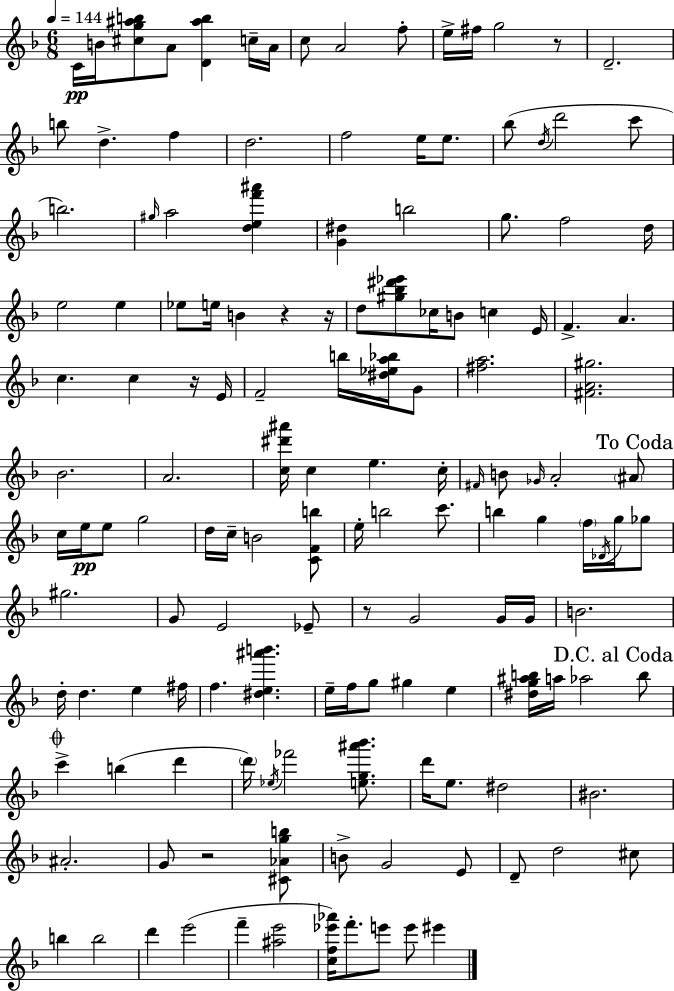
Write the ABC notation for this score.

X:1
T:
M:6/8
L:1/8
Q:1/4=144
K:F
!pp!C/2 =B/2 [^cg^a=b] =A [D^a=b]2 !tenuto!=c/2 =A/2 | c A4 .f | !accent!e/2 ^f/2 g4 z | !tenuto!D6 |
=b !accent!d3 f2 | d6 | f4 e/2 e3/2 | (b {/d/2} d'4 c' |
=b6) | {^g/2} a4 [def'^a']2 | [G^d]2 =b4 | g3/2 f4 d/2 |
e4 e2 | _e =e/2 =B2 z2 z/2 | d [^gb^d'_e'] _c/2 =B =c2 =E/2 | !accent!F3 A3 |
c3 c2 z/2 E/2 | !tenuto!F4 =b/2 [^d_ea_b]/2 G | [^fa]6 | [^FA^g]6 |
B6 | A6 | [c^d'^a']/2 c2 e3 .c/2 | {^F/2} =B {_G/2} .A4 ^A "^To Coda"|
c/2 !pp!e/2 e g4 | d/2 !tenuto!c/2 =B4 [CF=b] | .e/2 =b4 c'3/2 | =b2 g2 f/2 {/_D/2} g/2 _g |
^g6 | G E4 !tenuto!_E | z G4 G/2 G/2 | =B6 |
.d/2 d3 e2 ^f/2 | f3 [^de^a'=b']3 | !tenuto!e/2 f/2 g ^g2 e2 | [^dg^a=b]/2 =a/2 _a4 =b "^D.C. al Coda"|
!coda!!accent!c'2 (=b2 d'2 | d'/2) {/_e/2} _f'4 [=eg^a'b']3/2 | d'/2 e3/2 ^d4 | ^B6 |
.^A6 | G z4 [^C_Ag=b] | !accent!=B G4 E | !tenuto!D d4 ^c |
=b2 =b4 | d'2 (e'4 | !tenuto!f'2 [^ae']4 | [cf_e'_a']/2) .f'3/2 =e' =e' ^e'2 |]